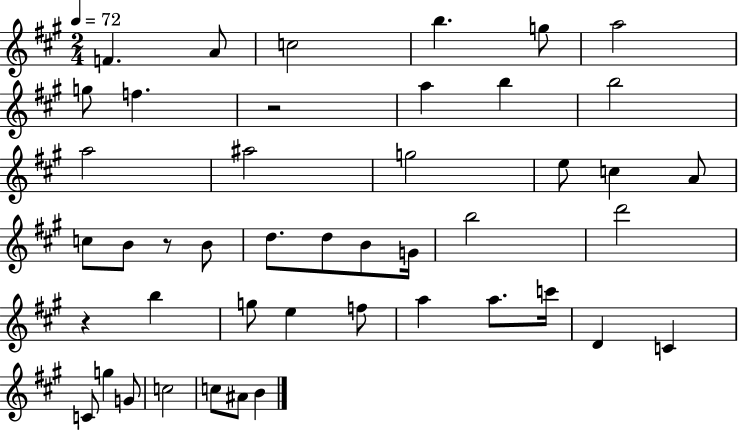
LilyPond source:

{
  \clef treble
  \numericTimeSignature
  \time 2/4
  \key a \major
  \tempo 4 = 72
  f'4. a'8 | c''2 | b''4. g''8 | a''2 | \break g''8 f''4. | r2 | a''4 b''4 | b''2 | \break a''2 | ais''2 | g''2 | e''8 c''4 a'8 | \break c''8 b'8 r8 b'8 | d''8. d''8 b'8 g'16 | b''2 | d'''2 | \break r4 b''4 | g''8 e''4 f''8 | a''4 a''8. c'''16 | d'4 c'4 | \break c'8 g''4 g'8 | c''2 | c''8 ais'8 b'4 | \bar "|."
}